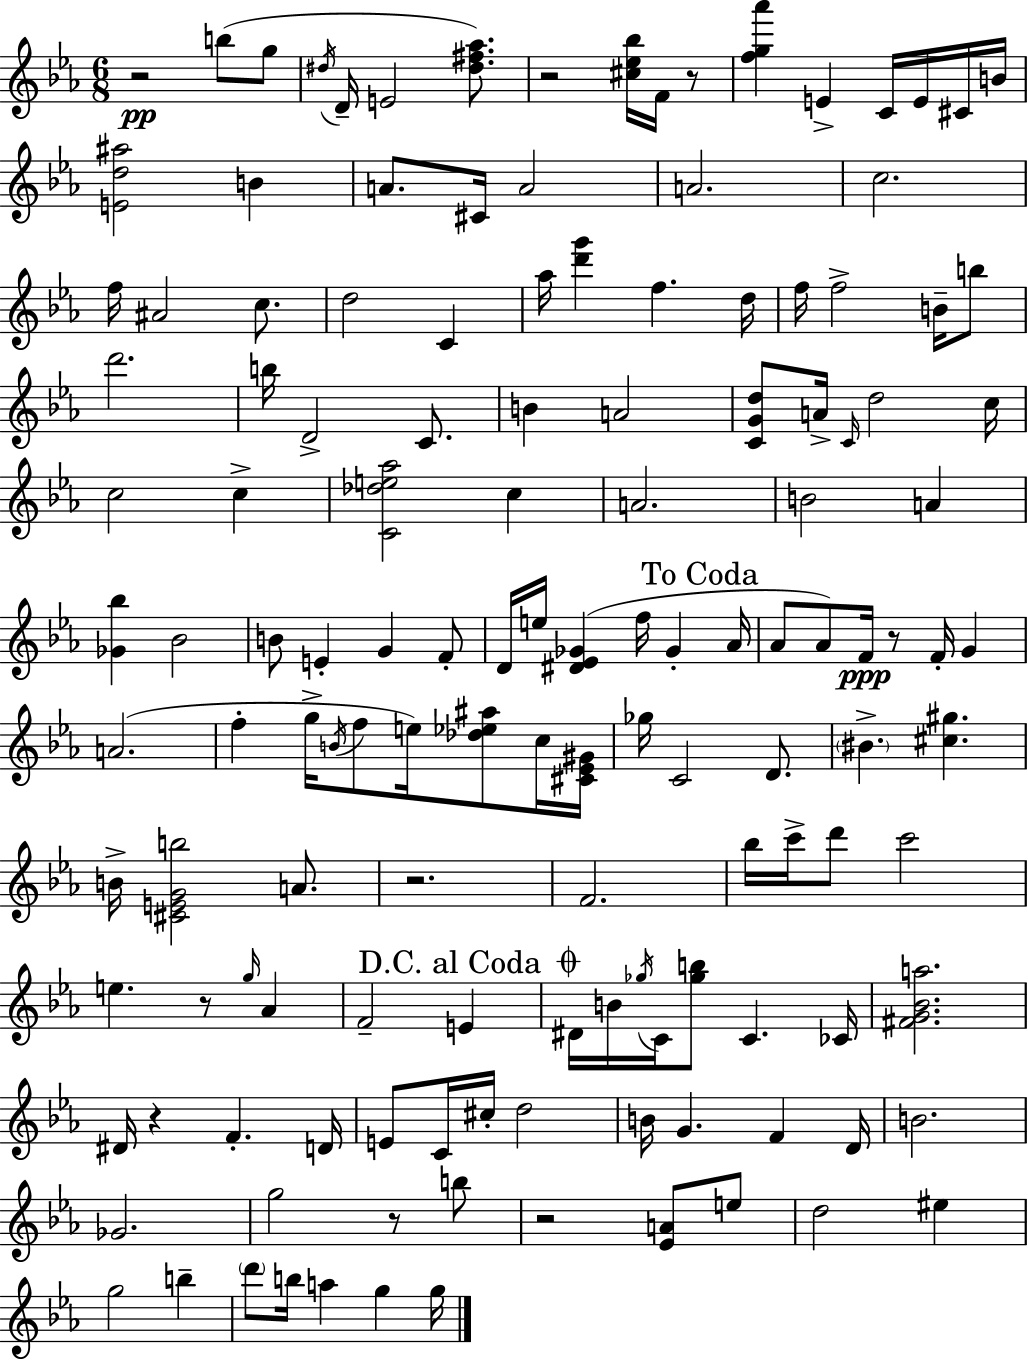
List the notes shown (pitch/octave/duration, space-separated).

R/h B5/e G5/e {D#5/s} D4/s E4/h [D#5,F#5,Ab5]/e. R/h [C#5,Eb5,Bb5]/s F4/s R/e [F5,G5,Ab6]/q E4/q C4/s E4/s C#4/s B4/s [E4,D5,A#5]/h B4/q A4/e. C#4/s A4/h A4/h. C5/h. F5/s A#4/h C5/e. D5/h C4/q Ab5/s [D6,G6]/q F5/q. D5/s F5/s F5/h B4/s B5/e D6/h. B5/s D4/h C4/e. B4/q A4/h [C4,G4,D5]/e A4/s {C4/s} D5/h C5/s C5/h C5/q [C4,Db5,E5,Ab5]/h C5/q A4/h. B4/h A4/q [Gb4,Bb5]/q Bb4/h B4/e E4/q G4/q F4/e D4/s E5/s [D#4,Eb4,Gb4]/q F5/s Gb4/q Ab4/s Ab4/e Ab4/e F4/s R/e F4/s G4/q A4/h. F5/q G5/s {B4/s} F5/e E5/s [Db5,Eb5,A#5]/e C5/s [C#4,Eb4,G#4]/s Gb5/s C4/h D4/e. B#4/q. [C#5,G#5]/q. B4/s [C#4,E4,G4,B5]/h A4/e. R/h. F4/h. Bb5/s C6/s D6/e C6/h E5/q. R/e {G5/s} Ab4/q F4/h E4/q D#4/s B4/s {Gb5/s} C4/s [Gb5,B5]/e C4/q. Cb4/s [F#4,G4,Bb4,A5]/h. D#4/s R/q F4/q. D4/s E4/e C4/s C#5/s D5/h B4/s G4/q. F4/q D4/s B4/h. Gb4/h. G5/h R/e B5/e R/h [Eb4,A4]/e E5/e D5/h E#5/q G5/h B5/q D6/e B5/s A5/q G5/q G5/s